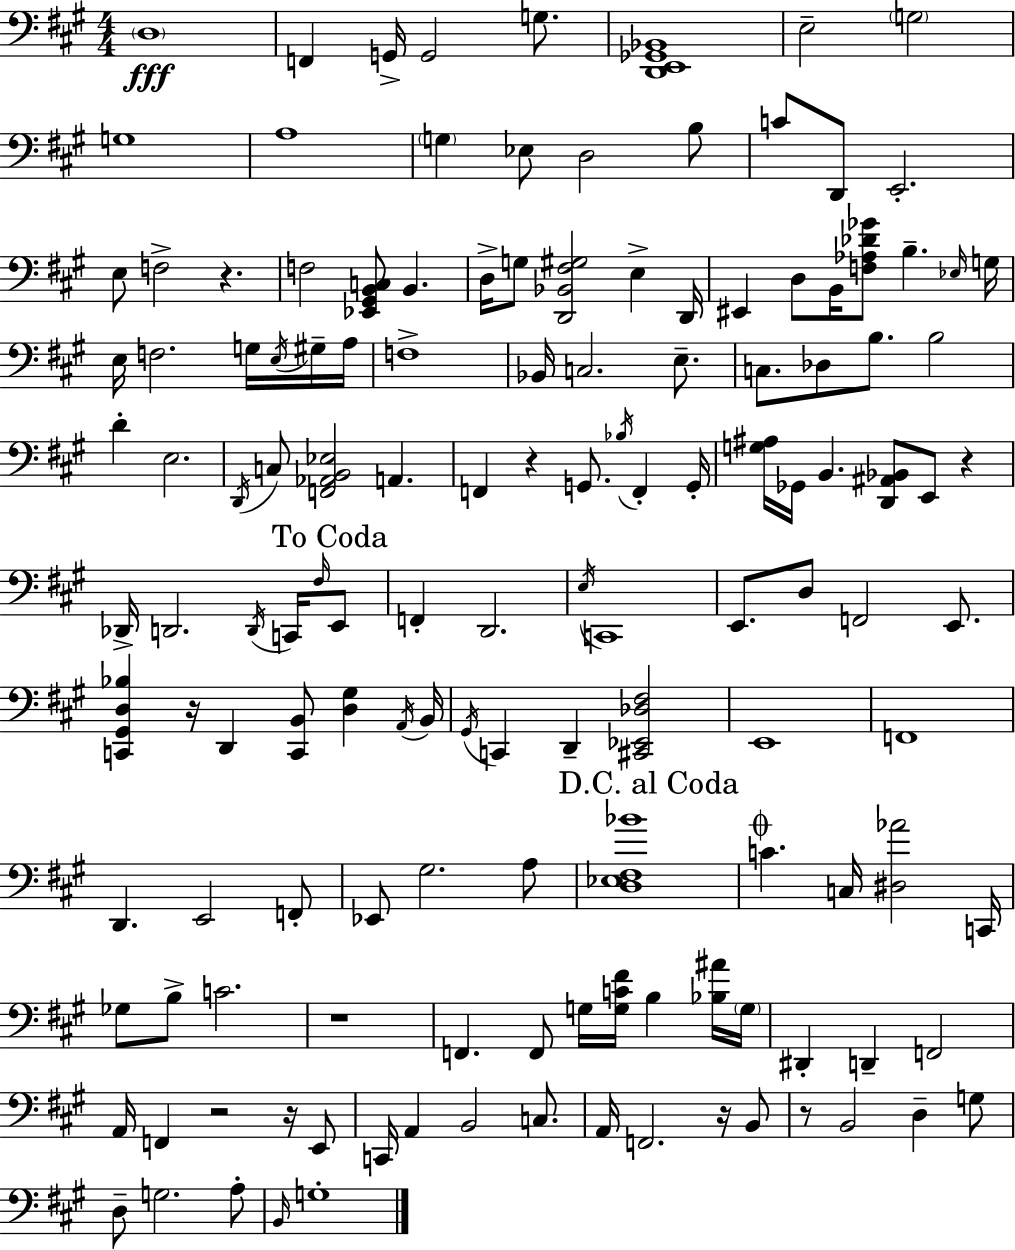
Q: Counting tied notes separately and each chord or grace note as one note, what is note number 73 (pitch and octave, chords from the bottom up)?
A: E3